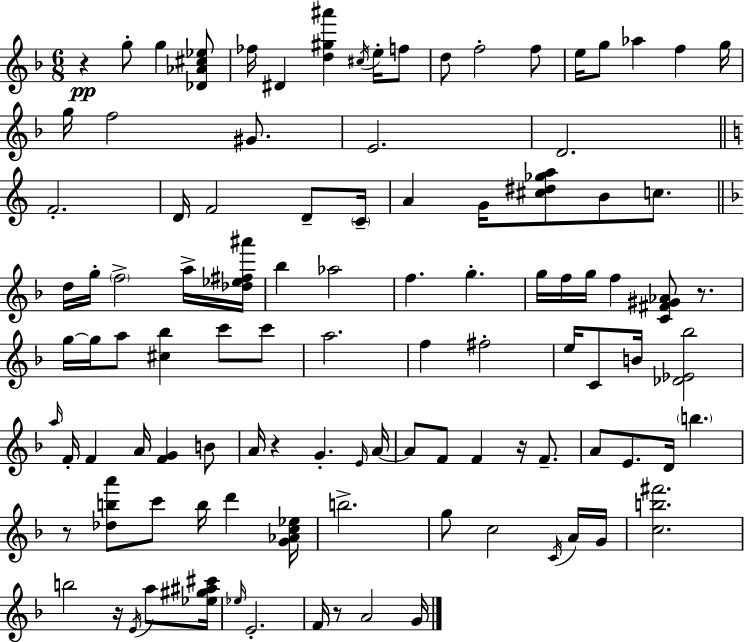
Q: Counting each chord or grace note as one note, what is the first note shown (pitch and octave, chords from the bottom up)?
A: G5